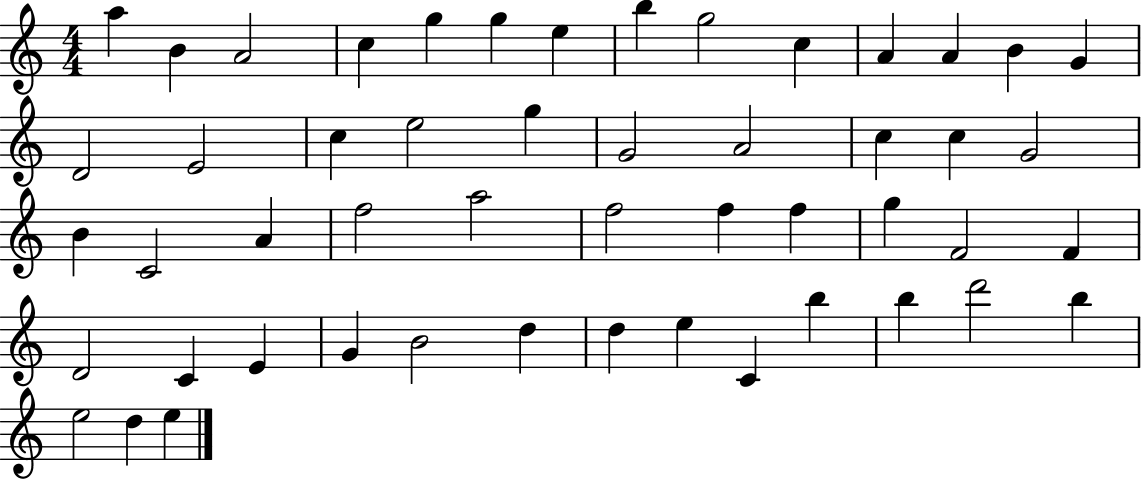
A5/q B4/q A4/h C5/q G5/q G5/q E5/q B5/q G5/h C5/q A4/q A4/q B4/q G4/q D4/h E4/h C5/q E5/h G5/q G4/h A4/h C5/q C5/q G4/h B4/q C4/h A4/q F5/h A5/h F5/h F5/q F5/q G5/q F4/h F4/q D4/h C4/q E4/q G4/q B4/h D5/q D5/q E5/q C4/q B5/q B5/q D6/h B5/q E5/h D5/q E5/q